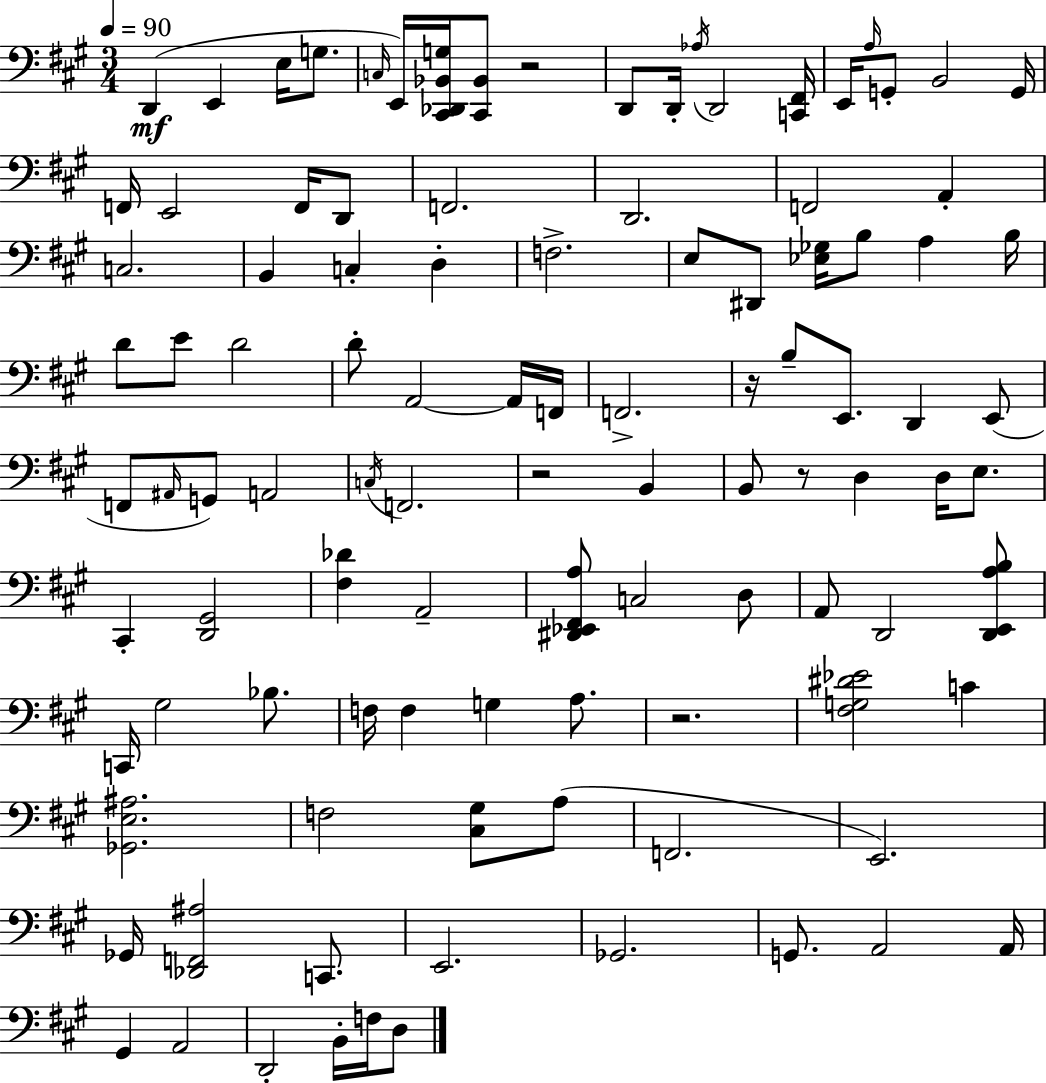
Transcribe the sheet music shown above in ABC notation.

X:1
T:
M:3/4
L:1/8
Q:1/4=90
K:A clef=bass
(!mf!D,,2 E,,2 E,/2 =G,3/2 | {=C,/2} E,,/2) [^C,,_D,,_B,,=G,]/2 [^C,,_B,,] z4 | D,, .D,,/2 {/_A,/2} D,,4 [=C,,F,,]/2 | E,,/2 {A,/2} .=G,, B,,4 =G,,/2 |
=F,,/2 E,,4 =F,,/2 D,, | =F,,6 | D,,6 | =F,,4 .A,,2 |
=C,6 | B,,2 .=C,2 .D,2 | !accent!=F,6 | E, ^D,, [_E,_G,]/2 B, A,2 B,/2 |
D E D4 | .D A,,4- A,,/2 =F,,/2 | !accent!=F,,6 | z/2 !tenuto!B, E,,3/2 D,,2 (E,, |
=F,, {^A,,/2} =G,,) =A,,4 | {/=C,/2} =F,,6 | z4 B,,2 | B,, z D,2 D,/2 E,3/2 |
.C,,2 [D,,G,,]4 | [F,_D]2 !tenuto!A,,4 | [^D,,_E,,F,,A,] =C,4 =D, | A,, D,,4 [D,,E,,A,B,] |
=C,,/2 G,4 _B,3/2 | =F,/2 =F,2 =G,2 A,3/2 | z6 | [F,=G,^D_E]4 =C2 |
[_G,,E,^A,]6 | =F,4 [C,G,] (A, | =F,,6 | E,,6) |
_G,,/2 [_D,,=F,,^A,]4 =C,,3/2 | E,,6 | _G,,6 | =G,,3/2 A,,4 A,,/2 |
G,,2 A,,4 | .D,,4 .B,,/2 =F,/2 D, |]